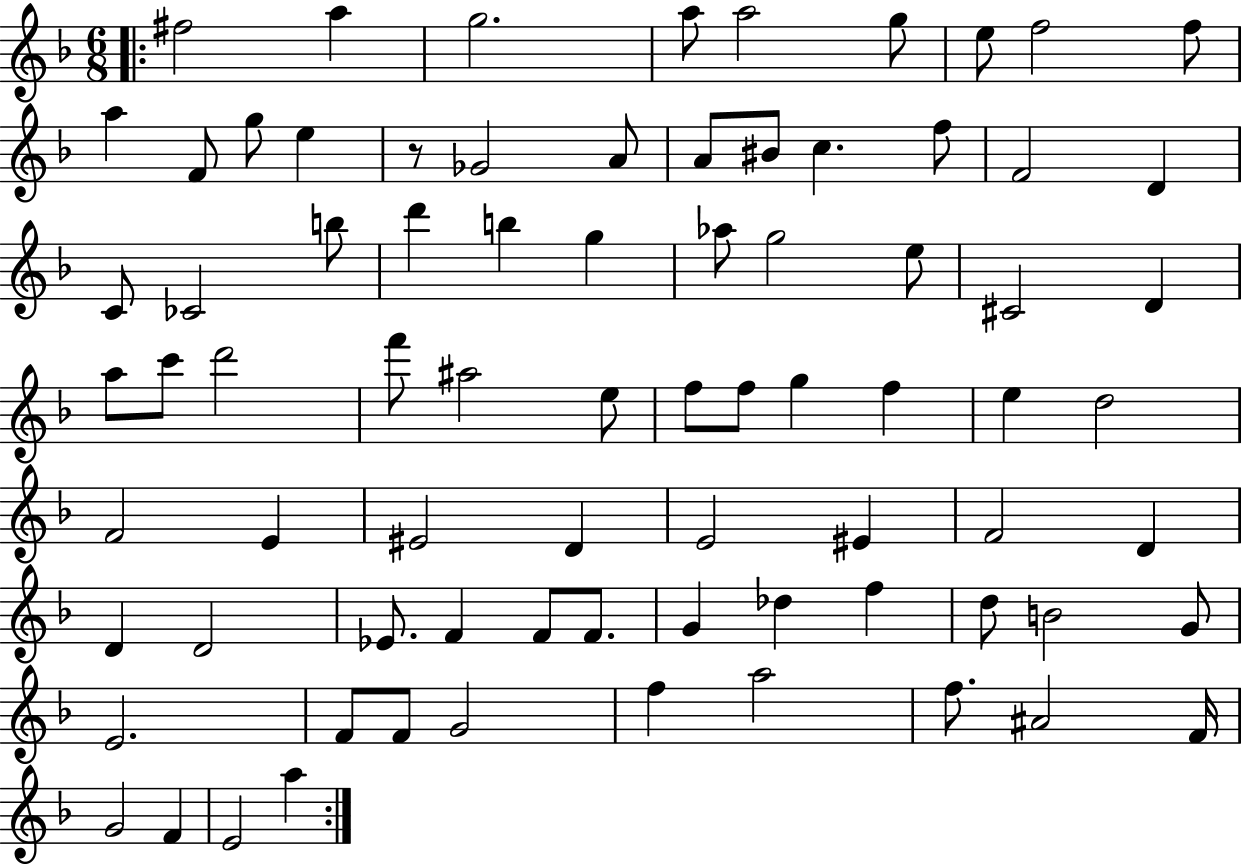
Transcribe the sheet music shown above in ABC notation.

X:1
T:
M:6/8
L:1/8
K:F
|: ^f4 a2 | g6 | a a4 g | e f4 f |
a2 F g e2 | z _G4 A | A ^B c3 f | F4 D2 |
C _C4 =b | d'2 =b2 g2 | _a g4 e | ^C4 D2 |
a c' d'4 | f' ^a4 e | f f g2 f2 | e2 d4 |
F4 E2 | ^E4 D2 | E4 ^E2 | F4 D2 |
D2 D4 | _E3/2 F2 F F3/2 | G2 _d2 f2 | d =B4 G |
E6 | F F G4 | f2 a4 | f3/2 ^A4 F/2 |
G4 F2 | E4 a2 :|